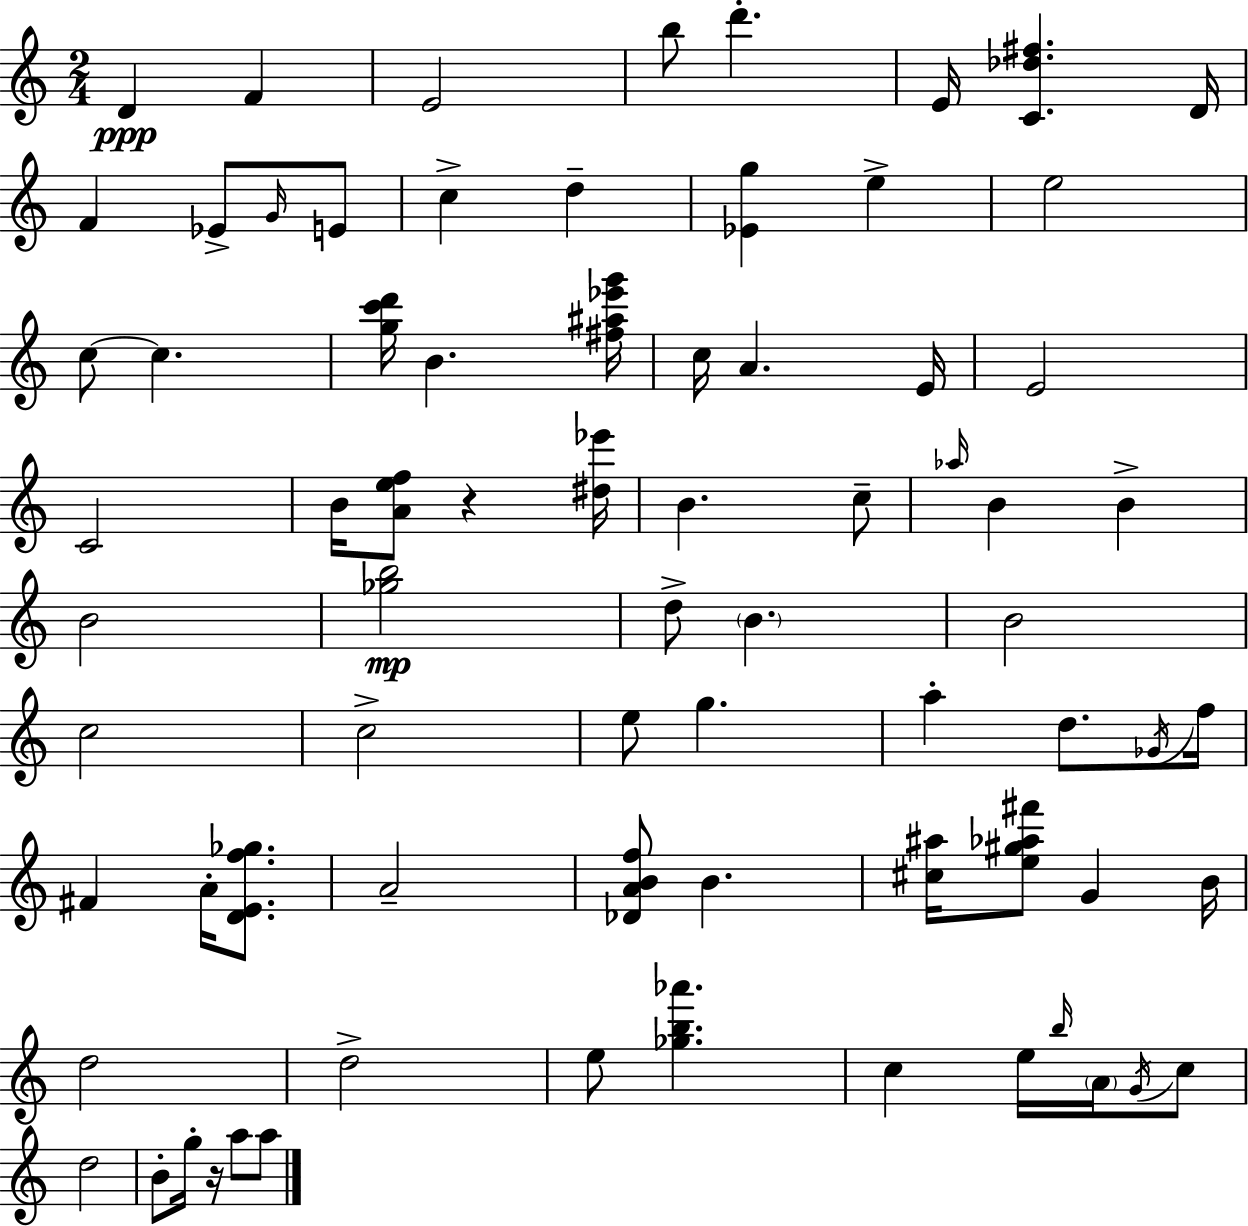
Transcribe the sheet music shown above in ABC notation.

X:1
T:
M:2/4
L:1/8
K:C
!ppp!D2 F2 | E4 | b .d'3 | E/2 [C_d^f]3 =D/2 |
F2 !accent!_E {G/2} =E | !accent!c2 !tenuto!d2 | [_Eg]2 !accent!=e2 | e4 |
c- c3 | [gc'd']/2 B3 [^f^a_e'g']/2 | c/2 A3 E/2 | E4 |
C4 | B/2 [Aef] z2 [^d_e']/2 | B3 !tenuto!c | {_a/2} B2 !accent!B2 |
B4 | !mp![_gb]4 | !accent!d B3 | B4 |
c4 | !accent!c4 | e g3 | .a2 d3/2 {/_G/2} f/2 |
^F2 .A/2 [DE=f_g]3/2 | !tenuto!A4 | [_DABf] B3 | [^c^a]/2 [e^g_a^f'] =G2 B/2 |
d4 | !accent!d4 | e [_gb_a']3 | c2 e/2 {b/2} A/2 {/G/2} c |
d4 | .B .g/2 z/2 a a |]